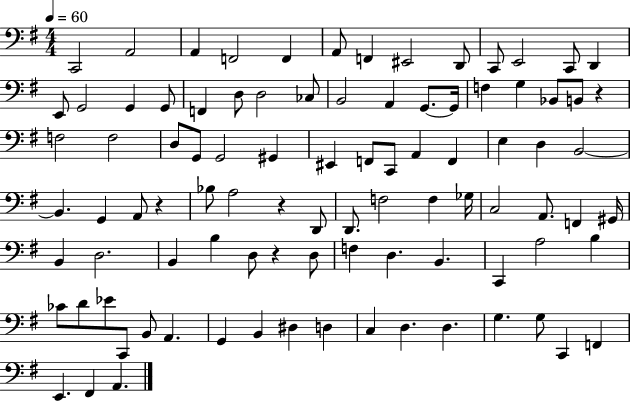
C2/h A2/h A2/q F2/h F2/q A2/e F2/q E#2/h D2/e C2/e E2/h C2/e D2/q E2/e G2/h G2/q G2/e F2/q D3/e D3/h Cb3/e B2/h A2/q G2/e. G2/s F3/q G3/q Bb2/e B2/e R/q F3/h F3/h D3/e G2/e G2/h G#2/q E#2/q F2/e C2/e A2/q F2/q E3/q D3/q B2/h B2/q. G2/q A2/e R/q Bb3/e A3/h R/q D2/e D2/e. F3/h F3/q Gb3/s C3/h A2/e. F2/q G#2/s B2/q D3/h. B2/q B3/q D3/e R/q D3/e F3/q D3/q. B2/q. C2/q A3/h B3/q Cb4/e D4/e Eb4/e C2/e B2/e A2/q. G2/q B2/q D#3/q D3/q C3/q D3/q. D3/q. G3/q. G3/e C2/q F2/q E2/q. F#2/q A2/q.